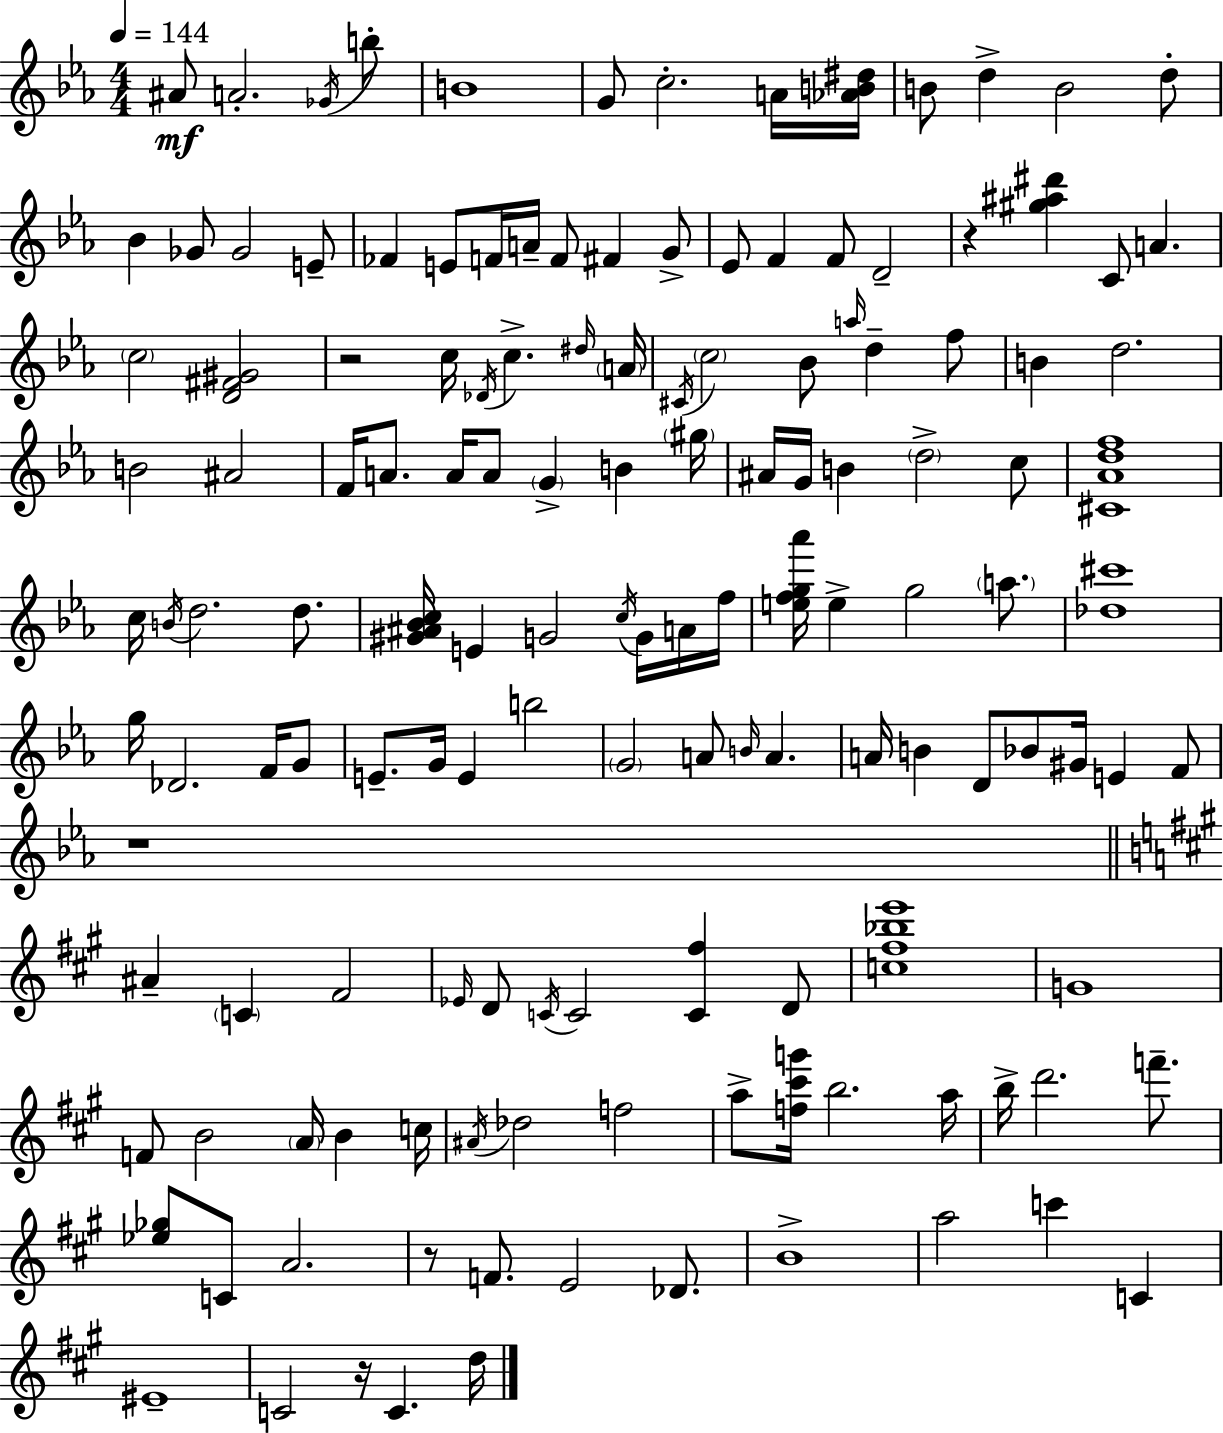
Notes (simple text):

A#4/e A4/h. {Gb4/s} B5/e B4/w G4/e C5/h. A4/s [Ab4,B4,D#5]/s B4/e D5/q B4/h D5/e Bb4/q Gb4/e Gb4/h E4/e Fb4/q E4/e F4/s A4/s F4/e F#4/q G4/e Eb4/e F4/q F4/e D4/h R/q [G#5,A#5,D#6]/q C4/e A4/q. C5/h [D4,F#4,G#4]/h R/h C5/s {Db4/s} C5/q. {D#5/s} A4/s {C#4/s} C5/h Bb4/e {A5/s} D5/q F5/e B4/q D5/h. B4/h A#4/h F4/s A4/e. A4/s A4/e G4/q B4/q G#5/s A#4/s G4/s B4/q D5/h C5/e [C#4,Ab4,D5,F5]/w C5/s {B4/s} D5/h. D5/e. [G#4,A#4,Bb4,C5]/s E4/q G4/h {C5/s} G4/s A4/s F5/s [E5,F5,G5,Ab6]/s E5/q G5/h A5/e. [Db5,C#6]/w G5/s Db4/h. F4/s G4/e E4/e. G4/s E4/q B5/h G4/h A4/e {B4/s} A4/q. A4/s B4/q D4/e Bb4/e G#4/s E4/q F4/e R/w A#4/q C4/q F#4/h {Eb4/s} D4/e {C4/s} C4/h [C4,F#5]/q D4/e [C5,F#5,Bb5,E6]/w G4/w F4/e B4/h A4/s B4/q C5/s {A#4/s} Db5/h F5/h A5/e [F5,C#6,G6]/s B5/h. A5/s B5/s D6/h. F6/e. [Eb5,Gb5]/e C4/e A4/h. R/e F4/e. E4/h Db4/e. B4/w A5/h C6/q C4/q E#4/w C4/h R/s C4/q. D5/s